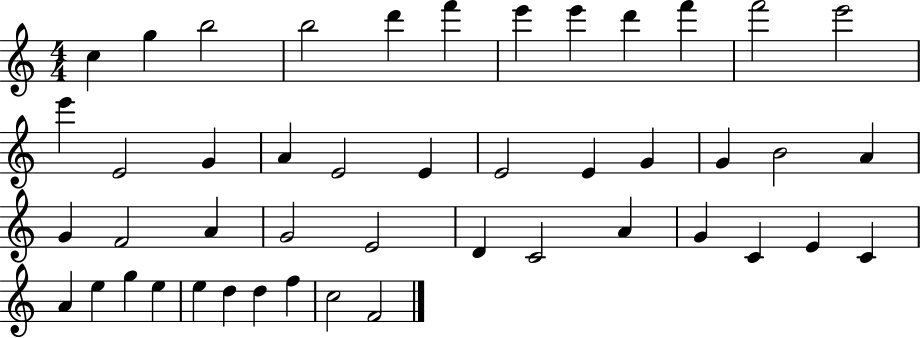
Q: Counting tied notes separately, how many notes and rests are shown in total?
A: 46